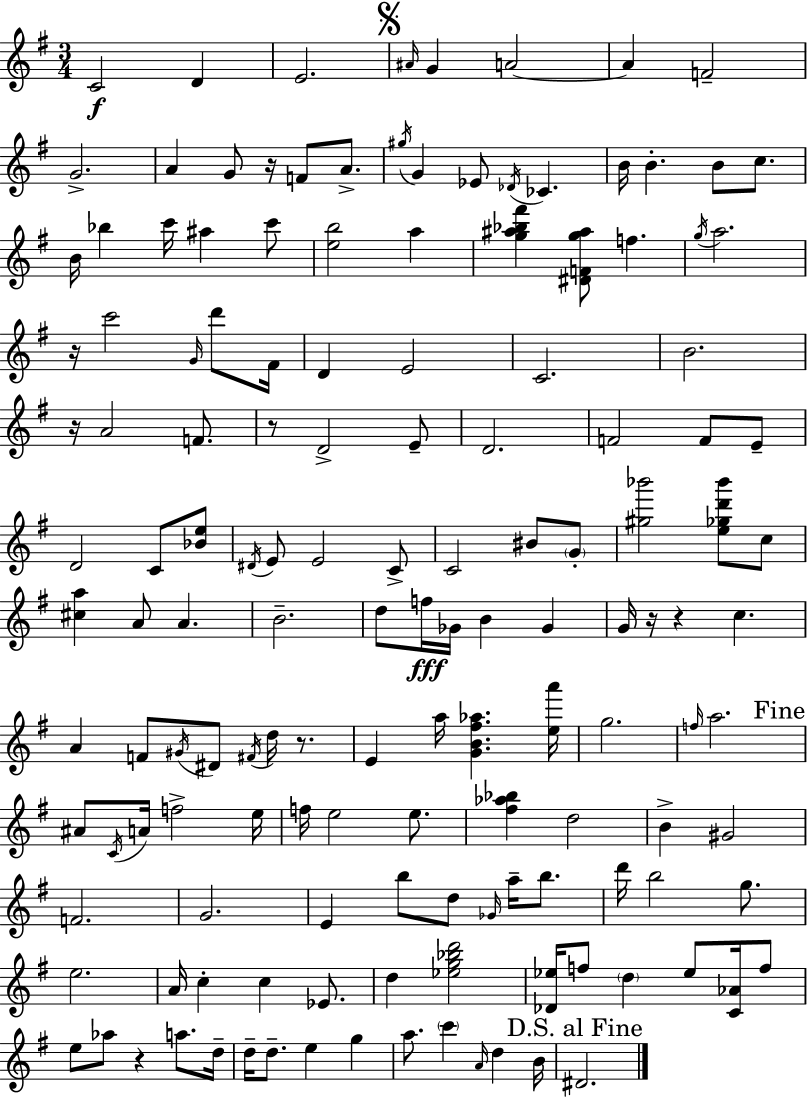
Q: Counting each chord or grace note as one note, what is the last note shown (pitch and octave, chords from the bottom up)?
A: D#4